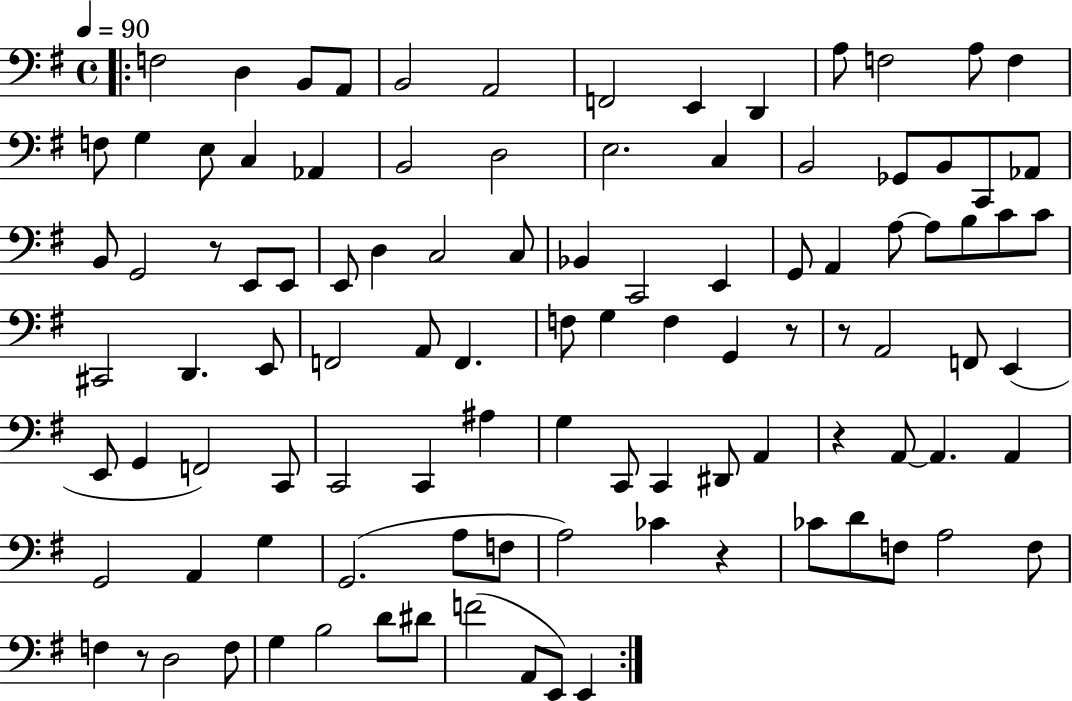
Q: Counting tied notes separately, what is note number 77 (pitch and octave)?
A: G2